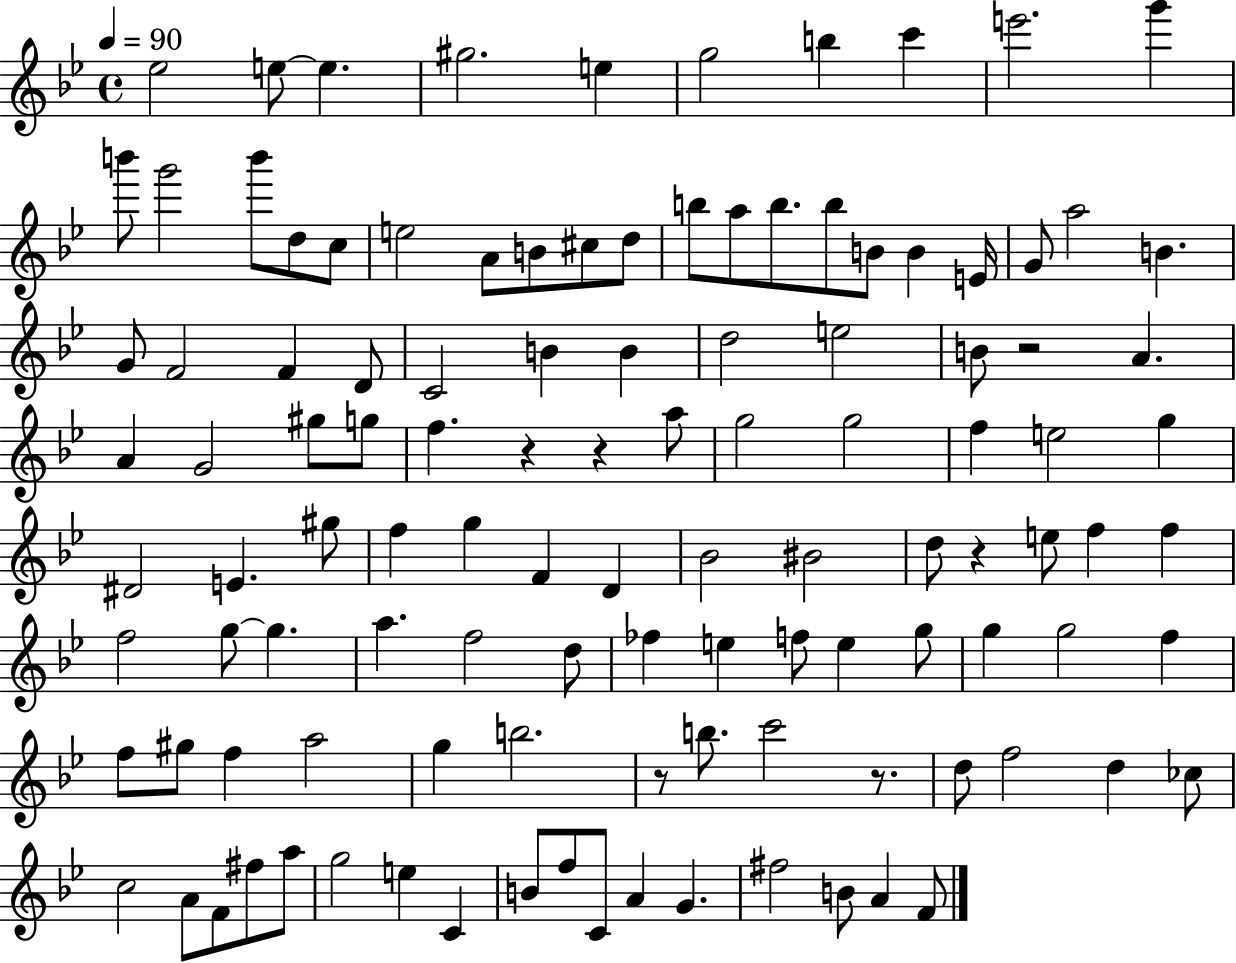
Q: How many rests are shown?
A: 6